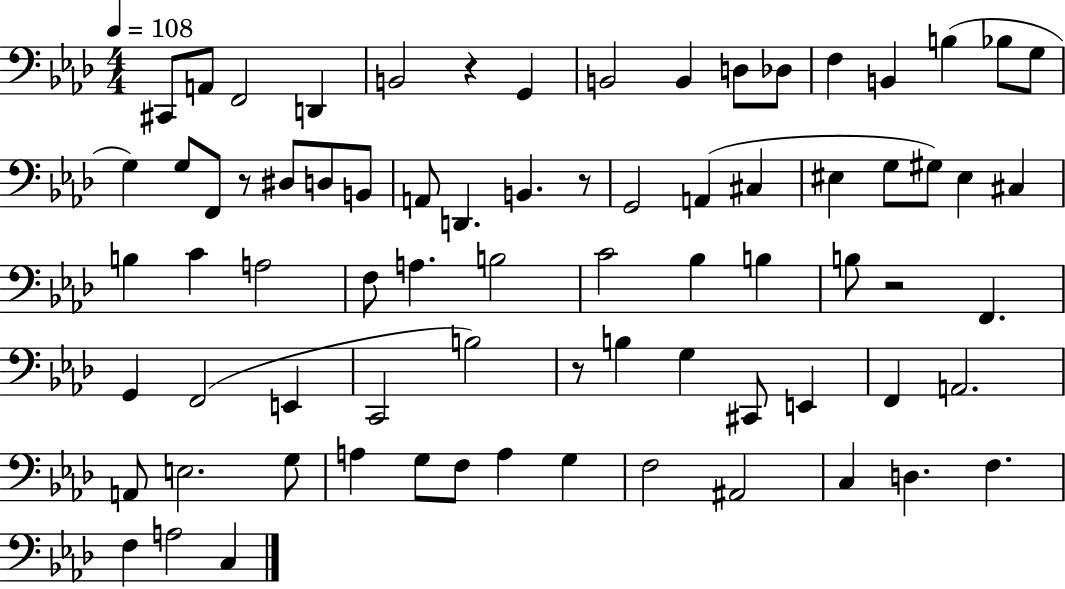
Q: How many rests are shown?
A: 5